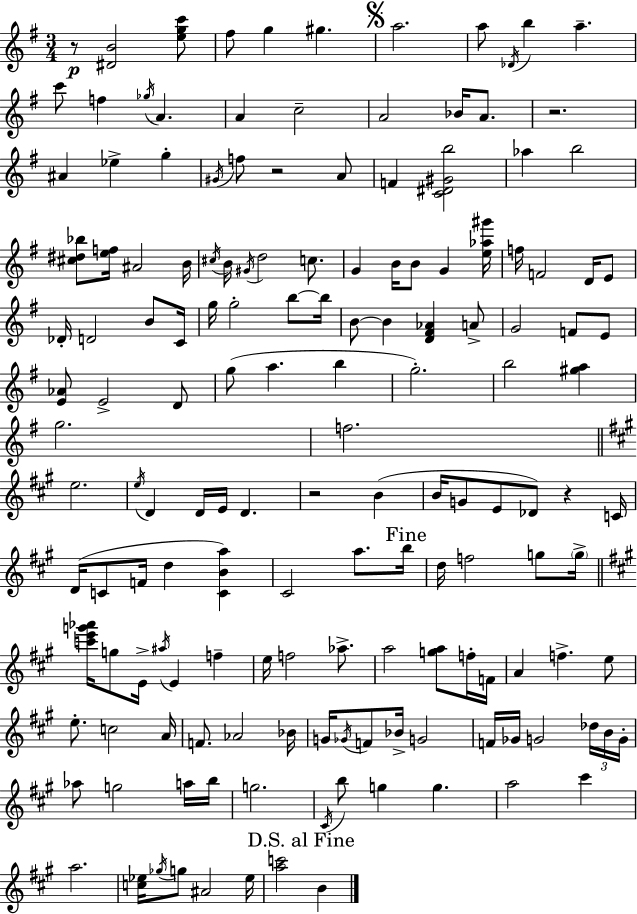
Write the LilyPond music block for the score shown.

{
  \clef treble
  \numericTimeSignature
  \time 3/4
  \key e \minor
  r8\p <dis' b'>2 <e'' g'' c'''>8 | fis''8 g''4 gis''4. | \mark \markup { \musicglyph "scripts.segno" } a''2. | a''8 \acciaccatura { des'16 } b''4 a''4.-- | \break c'''8 f''4 \acciaccatura { ges''16 } a'4. | a'4 c''2-- | a'2 bes'16 a'8. | r2. | \break ais'4 ees''4-> g''4-. | \acciaccatura { gis'16 } f''8 r2 a'8 | f'4 <c' dis' gis' b''>2 | aes''4 b''2 | \break <cis'' dis'' bes''>8 <e'' f''>16 ais'2 b'16 | \acciaccatura { cis''16 } b'16 \acciaccatura { gis'16 } d''2 c''8. | g'4 b'16 b'8 g'4 <e'' aes'' gis'''>16 | f''16 f'2 d'16 e'8 | \break des'16-. d'2 b'8 c'16 | g''16 g''2-. b''8~ b''16 | b'8~ b'4 <d' fis' aes'>4 a'8-> | g'2 f'8 e'8 | \break <e' aes'>8 e'2-> d'8 | g''8( a''4. b''4 | g''2.-.) | b''2 <gis'' a''>4 | \break g''2. | f''2. | \bar "||" \break \key a \major e''2. | \acciaccatura { e''16 } d'4 d'16 e'16 d'4. | r2 b'4( | b'16 g'8 e'8 des'8) r4 c'16 | \break d'16( c'8 f'16 d''4 <c' b' a''>4) | cis'2 a''8. b''16 | \once \override Score.RehearsalMark.break-visibility = #begin-of-line-invisible \once \override Score.RehearsalMark.self-alignment-X = #RIGHT \mark "Fine" d''16 f''2 g''8 \parenthesize g''16-> | \bar "||" \break \key a \major <c''' e''' g''' aes'''>16 g''8 e'16-> \acciaccatura { ais''16 } e'4 f''4-- | e''16 f''2 aes''8.-> | a''2 <g'' a''>8 f''16-. f'16 | a'4 f''4.-> e''8 | \break e''8.-. c''2 a'16 | f'8. aes'2 bes'16 | g'16 \acciaccatura { ges'16 } f'8 bes'16-> g'2 | f'16 ges'16 g'2 \tuplet 3/2 { des''16 b'16 g'16-. } | \break aes''8 g''2 a''16 b''16 | g''2. | \acciaccatura { cis'16 } b''8 g''4 g''4. | a''2 cis'''4 | \break a''2. | <c'' ees''>16 \acciaccatura { ges''16 } g''8 ais'2 ees''16 | <a'' c'''>2 b'4 | \once \override Score.RehearsalMark.break-visibility = #begin-of-line-invisible \once \override Score.RehearsalMark.self-alignment-X = #RIGHT \mark "D.S. al Fine" \bar "|."
}